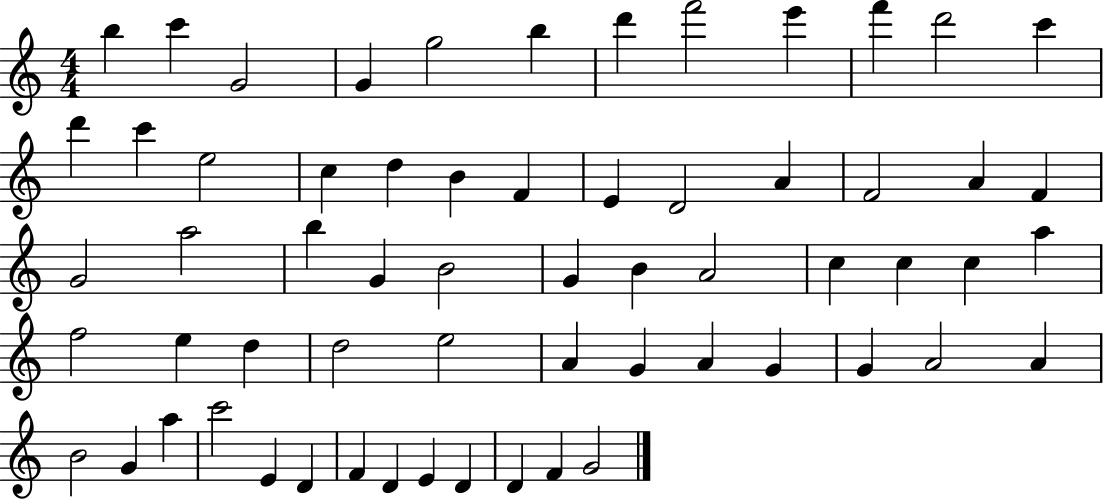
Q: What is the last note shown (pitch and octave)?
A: G4